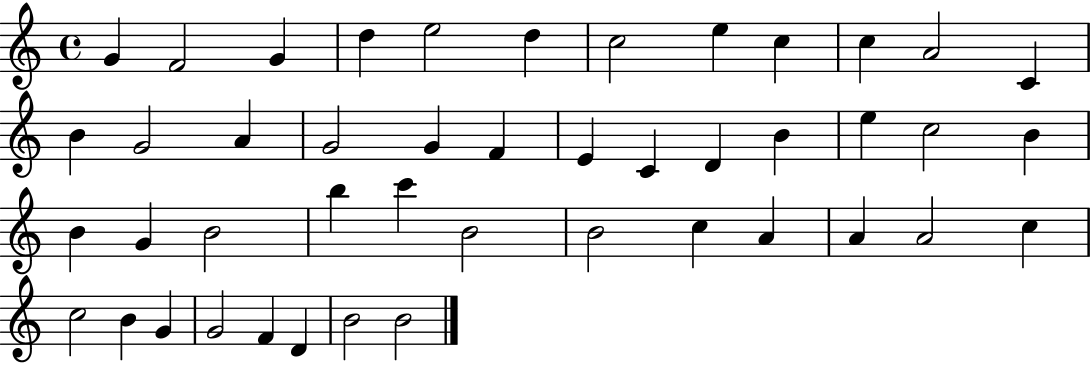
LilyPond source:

{
  \clef treble
  \time 4/4
  \defaultTimeSignature
  \key c \major
  g'4 f'2 g'4 | d''4 e''2 d''4 | c''2 e''4 c''4 | c''4 a'2 c'4 | \break b'4 g'2 a'4 | g'2 g'4 f'4 | e'4 c'4 d'4 b'4 | e''4 c''2 b'4 | \break b'4 g'4 b'2 | b''4 c'''4 b'2 | b'2 c''4 a'4 | a'4 a'2 c''4 | \break c''2 b'4 g'4 | g'2 f'4 d'4 | b'2 b'2 | \bar "|."
}